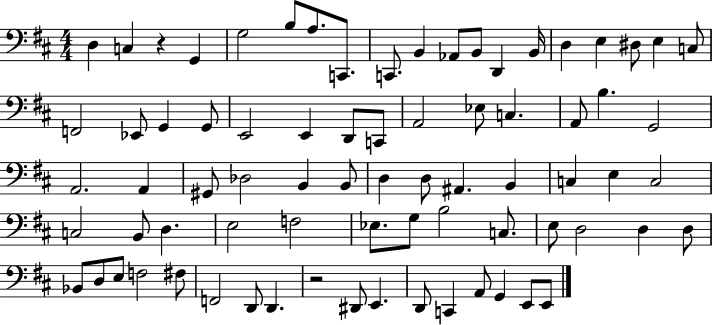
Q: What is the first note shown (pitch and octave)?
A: D3